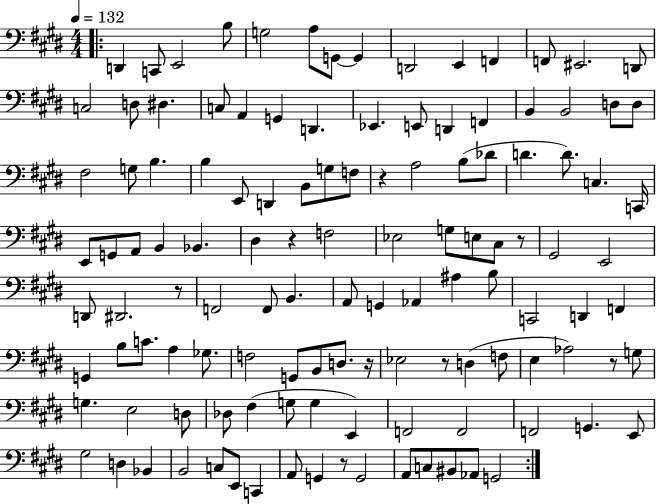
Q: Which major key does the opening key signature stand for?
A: E major